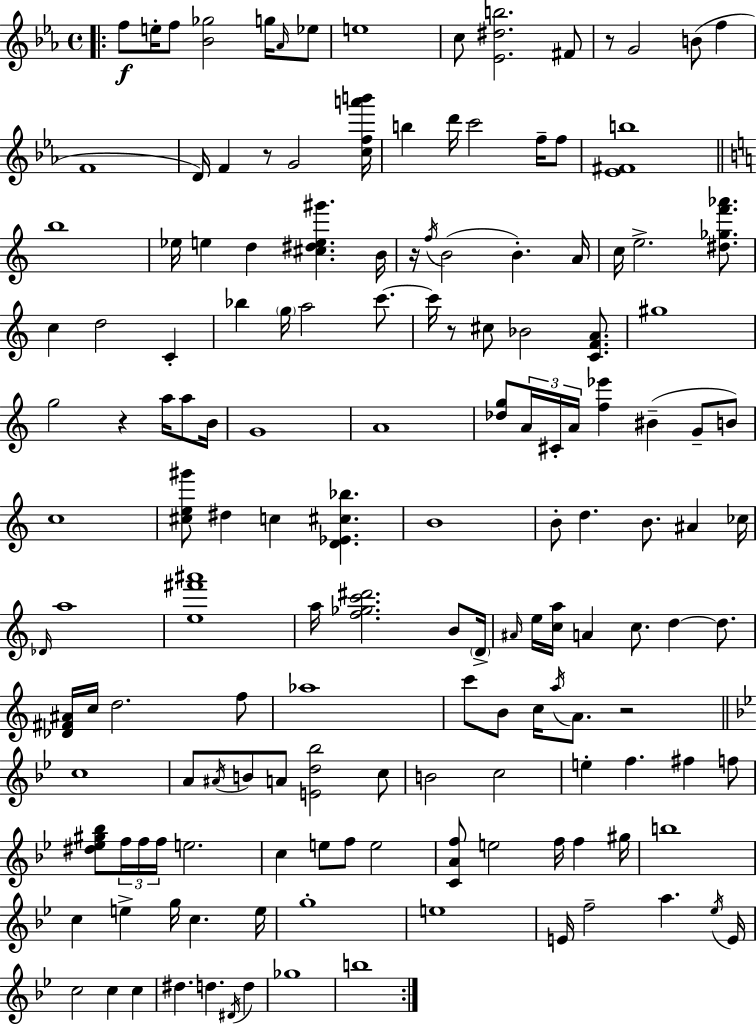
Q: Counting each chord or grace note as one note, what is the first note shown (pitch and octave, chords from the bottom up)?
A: F5